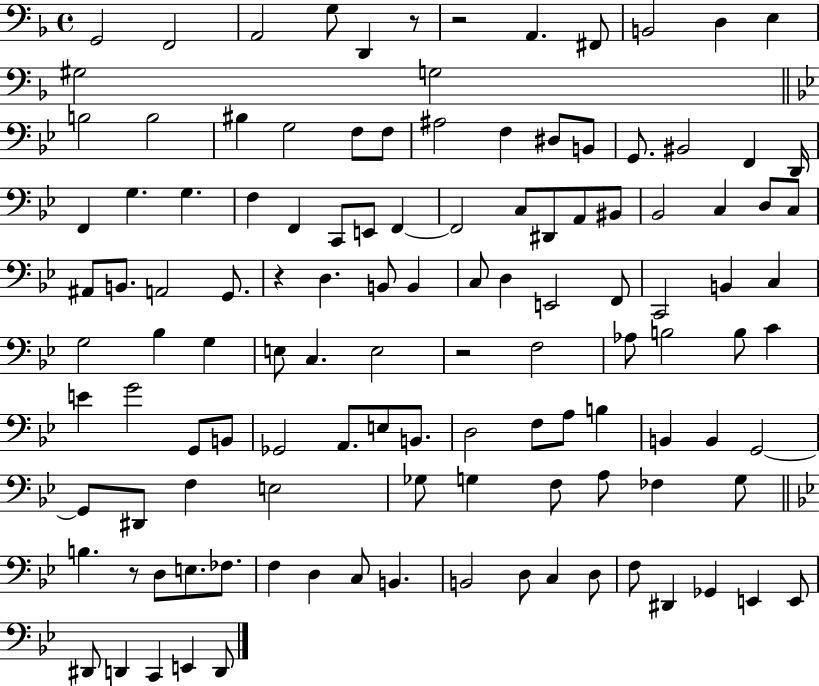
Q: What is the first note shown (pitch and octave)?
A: G2